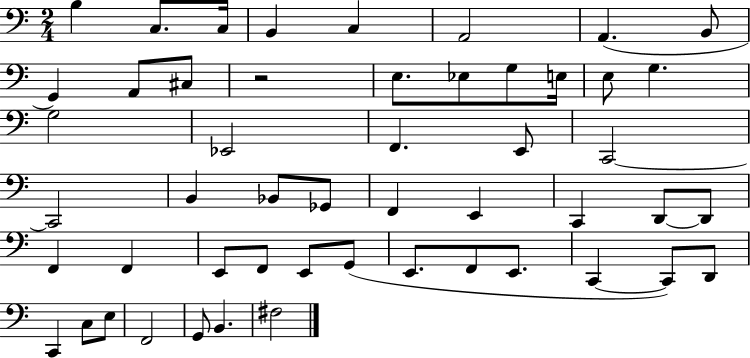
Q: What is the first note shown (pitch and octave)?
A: B3